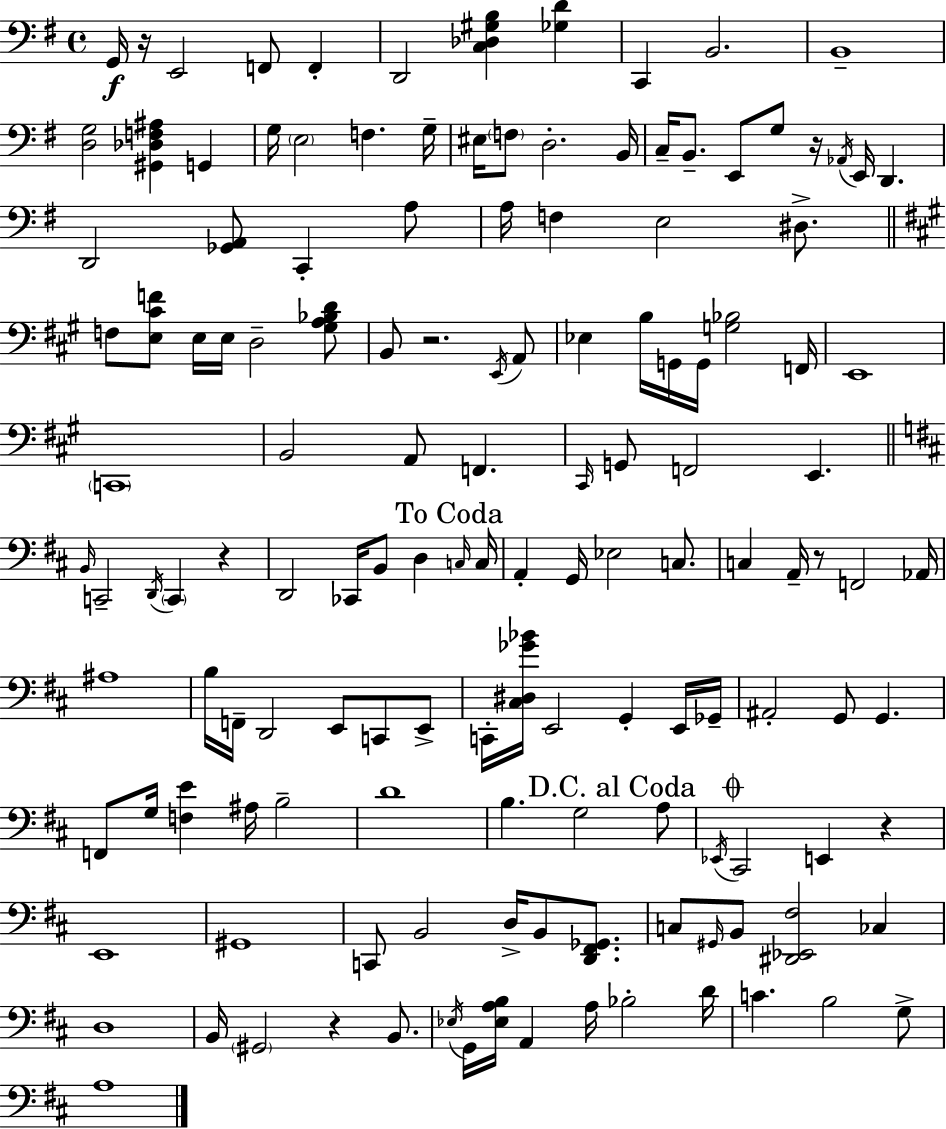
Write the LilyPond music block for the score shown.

{
  \clef bass
  \time 4/4
  \defaultTimeSignature
  \key g \major
  g,16\f r16 e,2 f,8 f,4-. | d,2 <c des gis b>4 <ges d'>4 | c,4 b,2. | b,1-- | \break <d g>2 <gis, des f ais>4 g,4 | g16 \parenthesize e2 f4. g16-- | eis16 \parenthesize f8 d2.-. b,16 | c16-- b,8.-- e,8 g8 r16 \acciaccatura { aes,16 } e,16 d,4. | \break d,2 <ges, a,>8 c,4-. a8 | a16 f4 e2 dis8.-> | \bar "||" \break \key a \major f8 <e cis' f'>8 e16 e16 d2-- <gis a bes d'>8 | b,8 r2. \acciaccatura { e,16 } a,8 | ees4 b16 g,16 g,16 <g bes>2 f,16 | e,1 | \break \parenthesize c,1 | b,2 a,8 f,4. | \grace { cis,16 } g,8 f,2 e,4. | \bar "||" \break \key d \major \grace { b,16 } c,2-- \acciaccatura { d,16 } \parenthesize c,4 r4 | d,2 ces,16 b,8 d4 \grace { c16 } c16 | \once \override Score.RehearsalMark.break-visibility = #begin-of-line-invisible \once \override Score.RehearsalMark.self-alignment-X = #RIGHT \mark "To Coda" a,4-. g,16 ees2 c8. | c4 a,16-- r8 f,2 aes,16 | \break ais1 | b16 f,16-- d,2 e,8 c,8 e,8-> | c,16-. <cis dis ges' bes'>16 e,2 g,4-. e,16 ges,16-- | ais,2-. g,8 g,4. | \break f,8 g16 <f e'>4 ais16 b2-- | d'1 | b4. g2 a8 | \once \override Score.RehearsalMark.break-visibility = #begin-of-line-invisible \once \override Score.RehearsalMark.self-alignment-X = #RIGHT \mark "D.C. al Coda" \acciaccatura { ees,16 } <>^\markup { \musicglyph "scripts.coda" } cis,2 e,4 r4 | \break e,1 | gis,1 | c,8 b,2 d16-> b,8 <d, fis, ges,>8. | c8 \grace { gis,16 } b,8 <dis, ees, fis>2 ces4 | \break d1 | b,16 \parenthesize gis,2 r4 b,8. | \acciaccatura { ees16 } g,16 <ees a b>16 a,4 a16 bes2-. d'16 | c'4. b2 g8-> | \break a1 | \bar "|."
}